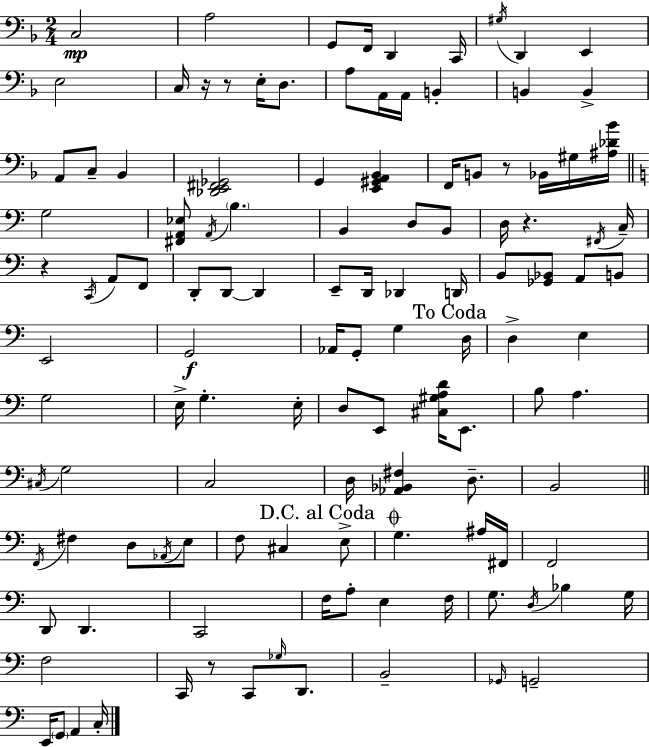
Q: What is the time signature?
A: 2/4